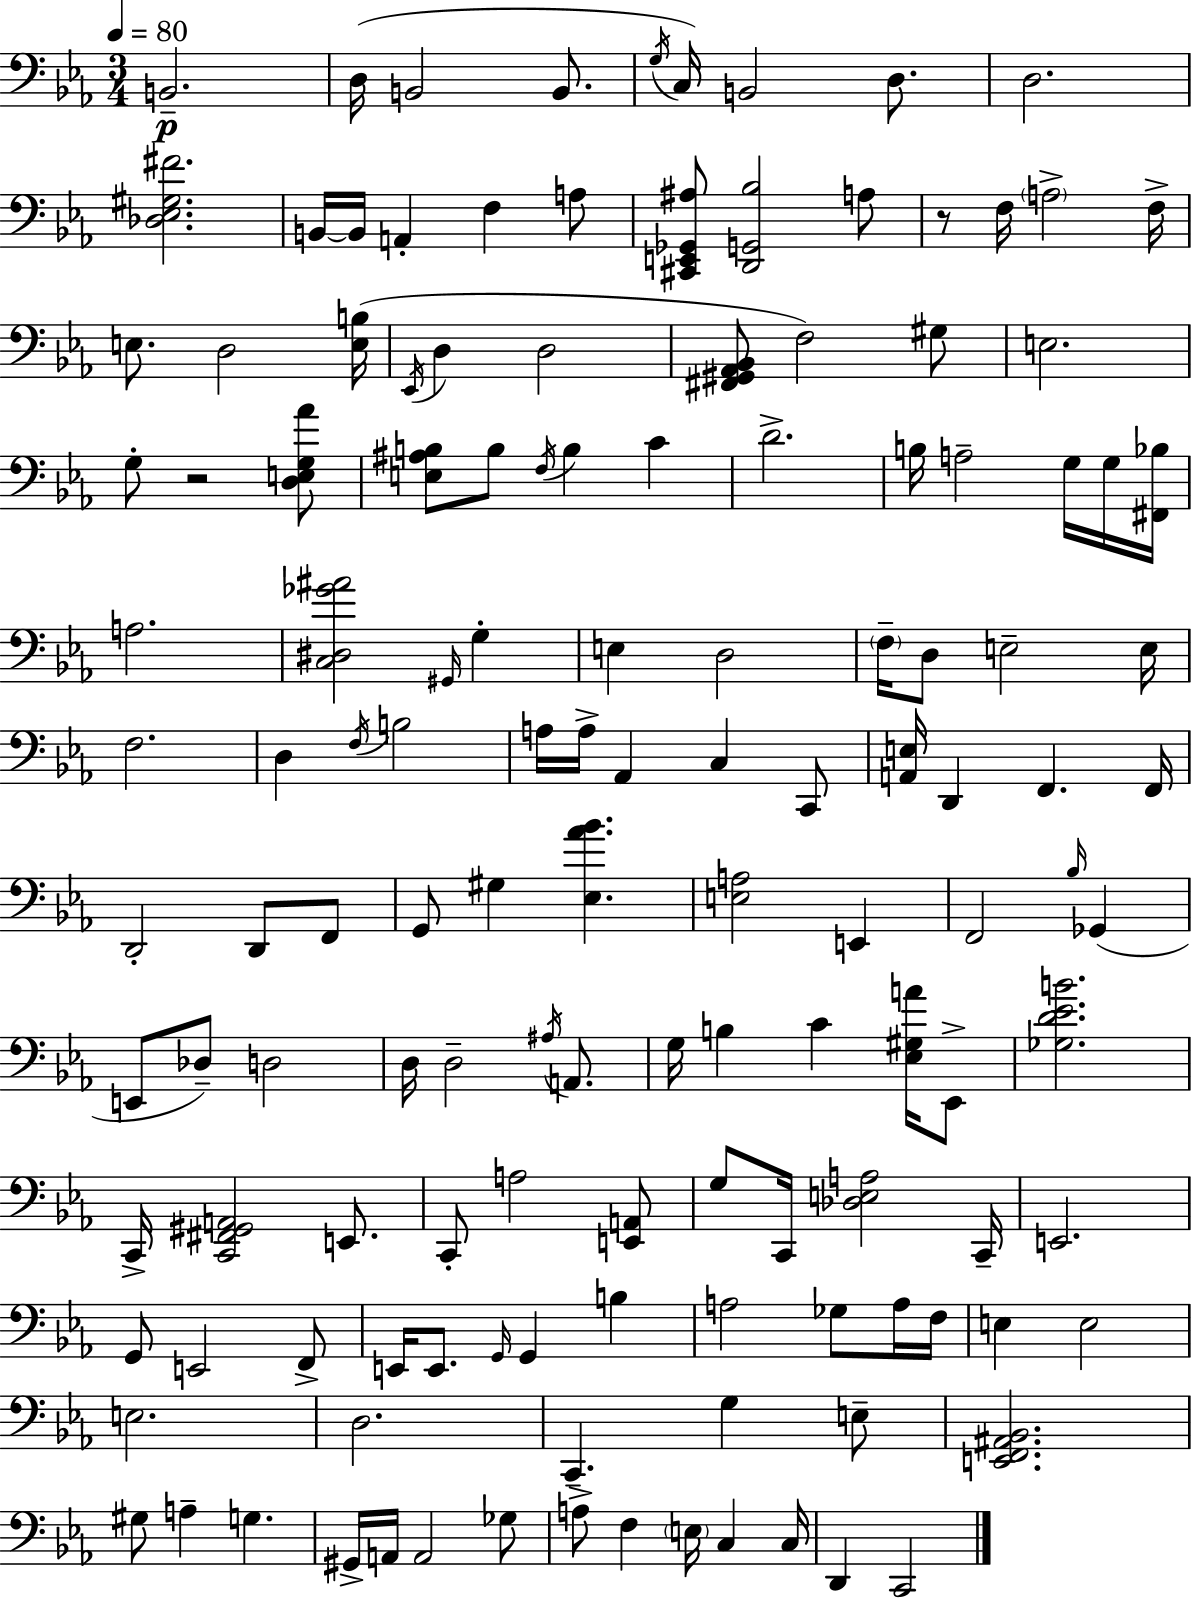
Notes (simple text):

B2/h. D3/s B2/h B2/e. {G3/s} C3/s B2/h D3/e. D3/h. [Db3,Eb3,G#3,F#4]/h. B2/s B2/s A2/q F3/q A3/e [C#2,E2,Gb2,A#3]/e [D2,G2,Bb3]/h A3/e R/e F3/s A3/h F3/s E3/e. D3/h [E3,B3]/s {Eb2/s} D3/q D3/h [F#2,G#2,Ab2,Bb2]/e F3/h G#3/e E3/h. G3/e R/h [D3,E3,G3,Ab4]/e [E3,A#3,B3]/e B3/e {F3/s} B3/q C4/q D4/h. B3/s A3/h G3/s G3/s [F#2,Bb3]/s A3/h. [C3,D#3,Gb4,A#4]/h {G#2/s} G3/q E3/q D3/h F3/s D3/e E3/h E3/s F3/h. D3/q {F3/s} B3/h A3/s A3/s Ab2/q C3/q C2/e [A2,E3]/s D2/q F2/q. F2/s D2/h D2/e F2/e G2/e G#3/q [Eb3,Ab4,Bb4]/q. [E3,A3]/h E2/q F2/h {Bb3/s} Gb2/q E2/e Db3/e D3/h D3/s D3/h {A#3/s} A2/e. G3/s B3/q C4/q [Eb3,G#3,A4]/s Eb2/e [Gb3,D4,Eb4,B4]/h. C2/s [C2,F#2,G#2,A2]/h E2/e. C2/e A3/h [E2,A2]/e G3/e C2/s [Db3,E3,A3]/h C2/s E2/h. G2/e E2/h F2/e E2/s E2/e. {G2/s} G2/q B3/q A3/h Gb3/e A3/s F3/s E3/q E3/h E3/h. D3/h. C2/q. G3/q E3/e [E2,F2,A#2,Bb2]/h. G#3/e A3/q G3/q. G#2/s A2/s A2/h Gb3/e A3/e F3/q E3/s C3/q C3/s D2/q C2/h